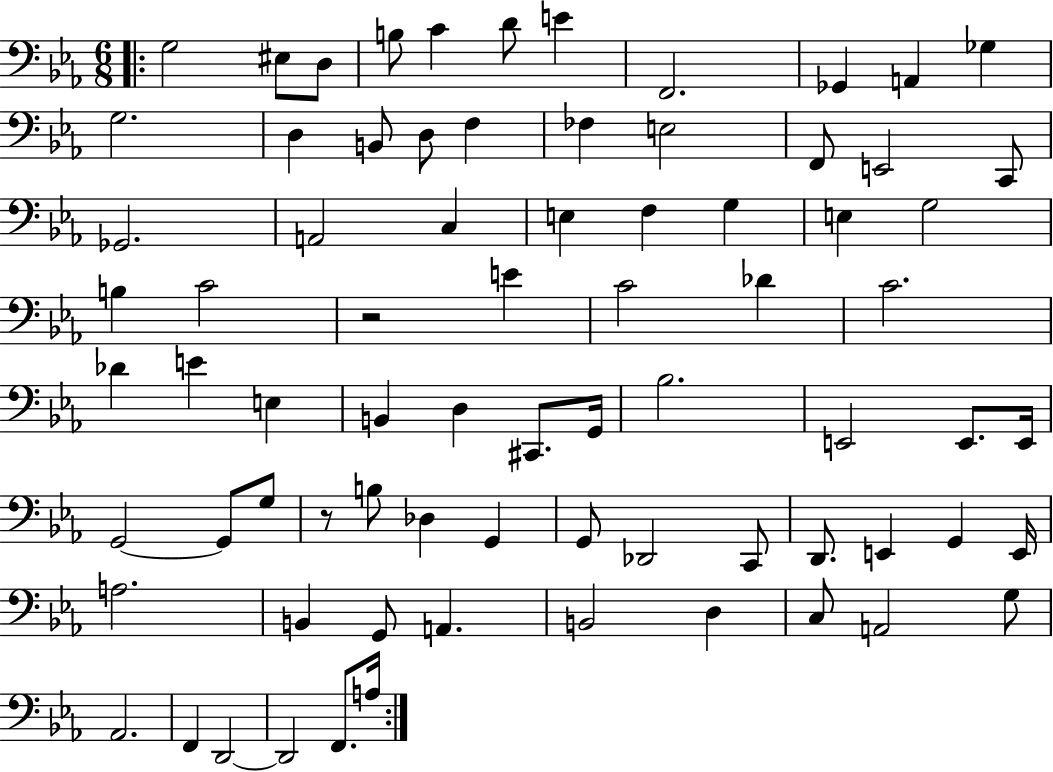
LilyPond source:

{
  \clef bass
  \numericTimeSignature
  \time 6/8
  \key ees \major
  \repeat volta 2 { \bar ".|:" g2 eis8 d8 | b8 c'4 d'8 e'4 | f,2. | ges,4 a,4 ges4 | \break g2. | d4 b,8 d8 f4 | fes4 e2 | f,8 e,2 c,8 | \break ges,2. | a,2 c4 | e4 f4 g4 | e4 g2 | \break b4 c'2 | r2 e'4 | c'2 des'4 | c'2. | \break des'4 e'4 e4 | b,4 d4 cis,8. g,16 | bes2. | e,2 e,8. e,16 | \break g,2~ g,8 g8 | r8 b8 des4 g,4 | g,8 des,2 c,8 | d,8. e,4 g,4 e,16 | \break a2. | b,4 g,8 a,4. | b,2 d4 | c8 a,2 g8 | \break aes,2. | f,4 d,2~ | d,2 f,8. a16 | }
}